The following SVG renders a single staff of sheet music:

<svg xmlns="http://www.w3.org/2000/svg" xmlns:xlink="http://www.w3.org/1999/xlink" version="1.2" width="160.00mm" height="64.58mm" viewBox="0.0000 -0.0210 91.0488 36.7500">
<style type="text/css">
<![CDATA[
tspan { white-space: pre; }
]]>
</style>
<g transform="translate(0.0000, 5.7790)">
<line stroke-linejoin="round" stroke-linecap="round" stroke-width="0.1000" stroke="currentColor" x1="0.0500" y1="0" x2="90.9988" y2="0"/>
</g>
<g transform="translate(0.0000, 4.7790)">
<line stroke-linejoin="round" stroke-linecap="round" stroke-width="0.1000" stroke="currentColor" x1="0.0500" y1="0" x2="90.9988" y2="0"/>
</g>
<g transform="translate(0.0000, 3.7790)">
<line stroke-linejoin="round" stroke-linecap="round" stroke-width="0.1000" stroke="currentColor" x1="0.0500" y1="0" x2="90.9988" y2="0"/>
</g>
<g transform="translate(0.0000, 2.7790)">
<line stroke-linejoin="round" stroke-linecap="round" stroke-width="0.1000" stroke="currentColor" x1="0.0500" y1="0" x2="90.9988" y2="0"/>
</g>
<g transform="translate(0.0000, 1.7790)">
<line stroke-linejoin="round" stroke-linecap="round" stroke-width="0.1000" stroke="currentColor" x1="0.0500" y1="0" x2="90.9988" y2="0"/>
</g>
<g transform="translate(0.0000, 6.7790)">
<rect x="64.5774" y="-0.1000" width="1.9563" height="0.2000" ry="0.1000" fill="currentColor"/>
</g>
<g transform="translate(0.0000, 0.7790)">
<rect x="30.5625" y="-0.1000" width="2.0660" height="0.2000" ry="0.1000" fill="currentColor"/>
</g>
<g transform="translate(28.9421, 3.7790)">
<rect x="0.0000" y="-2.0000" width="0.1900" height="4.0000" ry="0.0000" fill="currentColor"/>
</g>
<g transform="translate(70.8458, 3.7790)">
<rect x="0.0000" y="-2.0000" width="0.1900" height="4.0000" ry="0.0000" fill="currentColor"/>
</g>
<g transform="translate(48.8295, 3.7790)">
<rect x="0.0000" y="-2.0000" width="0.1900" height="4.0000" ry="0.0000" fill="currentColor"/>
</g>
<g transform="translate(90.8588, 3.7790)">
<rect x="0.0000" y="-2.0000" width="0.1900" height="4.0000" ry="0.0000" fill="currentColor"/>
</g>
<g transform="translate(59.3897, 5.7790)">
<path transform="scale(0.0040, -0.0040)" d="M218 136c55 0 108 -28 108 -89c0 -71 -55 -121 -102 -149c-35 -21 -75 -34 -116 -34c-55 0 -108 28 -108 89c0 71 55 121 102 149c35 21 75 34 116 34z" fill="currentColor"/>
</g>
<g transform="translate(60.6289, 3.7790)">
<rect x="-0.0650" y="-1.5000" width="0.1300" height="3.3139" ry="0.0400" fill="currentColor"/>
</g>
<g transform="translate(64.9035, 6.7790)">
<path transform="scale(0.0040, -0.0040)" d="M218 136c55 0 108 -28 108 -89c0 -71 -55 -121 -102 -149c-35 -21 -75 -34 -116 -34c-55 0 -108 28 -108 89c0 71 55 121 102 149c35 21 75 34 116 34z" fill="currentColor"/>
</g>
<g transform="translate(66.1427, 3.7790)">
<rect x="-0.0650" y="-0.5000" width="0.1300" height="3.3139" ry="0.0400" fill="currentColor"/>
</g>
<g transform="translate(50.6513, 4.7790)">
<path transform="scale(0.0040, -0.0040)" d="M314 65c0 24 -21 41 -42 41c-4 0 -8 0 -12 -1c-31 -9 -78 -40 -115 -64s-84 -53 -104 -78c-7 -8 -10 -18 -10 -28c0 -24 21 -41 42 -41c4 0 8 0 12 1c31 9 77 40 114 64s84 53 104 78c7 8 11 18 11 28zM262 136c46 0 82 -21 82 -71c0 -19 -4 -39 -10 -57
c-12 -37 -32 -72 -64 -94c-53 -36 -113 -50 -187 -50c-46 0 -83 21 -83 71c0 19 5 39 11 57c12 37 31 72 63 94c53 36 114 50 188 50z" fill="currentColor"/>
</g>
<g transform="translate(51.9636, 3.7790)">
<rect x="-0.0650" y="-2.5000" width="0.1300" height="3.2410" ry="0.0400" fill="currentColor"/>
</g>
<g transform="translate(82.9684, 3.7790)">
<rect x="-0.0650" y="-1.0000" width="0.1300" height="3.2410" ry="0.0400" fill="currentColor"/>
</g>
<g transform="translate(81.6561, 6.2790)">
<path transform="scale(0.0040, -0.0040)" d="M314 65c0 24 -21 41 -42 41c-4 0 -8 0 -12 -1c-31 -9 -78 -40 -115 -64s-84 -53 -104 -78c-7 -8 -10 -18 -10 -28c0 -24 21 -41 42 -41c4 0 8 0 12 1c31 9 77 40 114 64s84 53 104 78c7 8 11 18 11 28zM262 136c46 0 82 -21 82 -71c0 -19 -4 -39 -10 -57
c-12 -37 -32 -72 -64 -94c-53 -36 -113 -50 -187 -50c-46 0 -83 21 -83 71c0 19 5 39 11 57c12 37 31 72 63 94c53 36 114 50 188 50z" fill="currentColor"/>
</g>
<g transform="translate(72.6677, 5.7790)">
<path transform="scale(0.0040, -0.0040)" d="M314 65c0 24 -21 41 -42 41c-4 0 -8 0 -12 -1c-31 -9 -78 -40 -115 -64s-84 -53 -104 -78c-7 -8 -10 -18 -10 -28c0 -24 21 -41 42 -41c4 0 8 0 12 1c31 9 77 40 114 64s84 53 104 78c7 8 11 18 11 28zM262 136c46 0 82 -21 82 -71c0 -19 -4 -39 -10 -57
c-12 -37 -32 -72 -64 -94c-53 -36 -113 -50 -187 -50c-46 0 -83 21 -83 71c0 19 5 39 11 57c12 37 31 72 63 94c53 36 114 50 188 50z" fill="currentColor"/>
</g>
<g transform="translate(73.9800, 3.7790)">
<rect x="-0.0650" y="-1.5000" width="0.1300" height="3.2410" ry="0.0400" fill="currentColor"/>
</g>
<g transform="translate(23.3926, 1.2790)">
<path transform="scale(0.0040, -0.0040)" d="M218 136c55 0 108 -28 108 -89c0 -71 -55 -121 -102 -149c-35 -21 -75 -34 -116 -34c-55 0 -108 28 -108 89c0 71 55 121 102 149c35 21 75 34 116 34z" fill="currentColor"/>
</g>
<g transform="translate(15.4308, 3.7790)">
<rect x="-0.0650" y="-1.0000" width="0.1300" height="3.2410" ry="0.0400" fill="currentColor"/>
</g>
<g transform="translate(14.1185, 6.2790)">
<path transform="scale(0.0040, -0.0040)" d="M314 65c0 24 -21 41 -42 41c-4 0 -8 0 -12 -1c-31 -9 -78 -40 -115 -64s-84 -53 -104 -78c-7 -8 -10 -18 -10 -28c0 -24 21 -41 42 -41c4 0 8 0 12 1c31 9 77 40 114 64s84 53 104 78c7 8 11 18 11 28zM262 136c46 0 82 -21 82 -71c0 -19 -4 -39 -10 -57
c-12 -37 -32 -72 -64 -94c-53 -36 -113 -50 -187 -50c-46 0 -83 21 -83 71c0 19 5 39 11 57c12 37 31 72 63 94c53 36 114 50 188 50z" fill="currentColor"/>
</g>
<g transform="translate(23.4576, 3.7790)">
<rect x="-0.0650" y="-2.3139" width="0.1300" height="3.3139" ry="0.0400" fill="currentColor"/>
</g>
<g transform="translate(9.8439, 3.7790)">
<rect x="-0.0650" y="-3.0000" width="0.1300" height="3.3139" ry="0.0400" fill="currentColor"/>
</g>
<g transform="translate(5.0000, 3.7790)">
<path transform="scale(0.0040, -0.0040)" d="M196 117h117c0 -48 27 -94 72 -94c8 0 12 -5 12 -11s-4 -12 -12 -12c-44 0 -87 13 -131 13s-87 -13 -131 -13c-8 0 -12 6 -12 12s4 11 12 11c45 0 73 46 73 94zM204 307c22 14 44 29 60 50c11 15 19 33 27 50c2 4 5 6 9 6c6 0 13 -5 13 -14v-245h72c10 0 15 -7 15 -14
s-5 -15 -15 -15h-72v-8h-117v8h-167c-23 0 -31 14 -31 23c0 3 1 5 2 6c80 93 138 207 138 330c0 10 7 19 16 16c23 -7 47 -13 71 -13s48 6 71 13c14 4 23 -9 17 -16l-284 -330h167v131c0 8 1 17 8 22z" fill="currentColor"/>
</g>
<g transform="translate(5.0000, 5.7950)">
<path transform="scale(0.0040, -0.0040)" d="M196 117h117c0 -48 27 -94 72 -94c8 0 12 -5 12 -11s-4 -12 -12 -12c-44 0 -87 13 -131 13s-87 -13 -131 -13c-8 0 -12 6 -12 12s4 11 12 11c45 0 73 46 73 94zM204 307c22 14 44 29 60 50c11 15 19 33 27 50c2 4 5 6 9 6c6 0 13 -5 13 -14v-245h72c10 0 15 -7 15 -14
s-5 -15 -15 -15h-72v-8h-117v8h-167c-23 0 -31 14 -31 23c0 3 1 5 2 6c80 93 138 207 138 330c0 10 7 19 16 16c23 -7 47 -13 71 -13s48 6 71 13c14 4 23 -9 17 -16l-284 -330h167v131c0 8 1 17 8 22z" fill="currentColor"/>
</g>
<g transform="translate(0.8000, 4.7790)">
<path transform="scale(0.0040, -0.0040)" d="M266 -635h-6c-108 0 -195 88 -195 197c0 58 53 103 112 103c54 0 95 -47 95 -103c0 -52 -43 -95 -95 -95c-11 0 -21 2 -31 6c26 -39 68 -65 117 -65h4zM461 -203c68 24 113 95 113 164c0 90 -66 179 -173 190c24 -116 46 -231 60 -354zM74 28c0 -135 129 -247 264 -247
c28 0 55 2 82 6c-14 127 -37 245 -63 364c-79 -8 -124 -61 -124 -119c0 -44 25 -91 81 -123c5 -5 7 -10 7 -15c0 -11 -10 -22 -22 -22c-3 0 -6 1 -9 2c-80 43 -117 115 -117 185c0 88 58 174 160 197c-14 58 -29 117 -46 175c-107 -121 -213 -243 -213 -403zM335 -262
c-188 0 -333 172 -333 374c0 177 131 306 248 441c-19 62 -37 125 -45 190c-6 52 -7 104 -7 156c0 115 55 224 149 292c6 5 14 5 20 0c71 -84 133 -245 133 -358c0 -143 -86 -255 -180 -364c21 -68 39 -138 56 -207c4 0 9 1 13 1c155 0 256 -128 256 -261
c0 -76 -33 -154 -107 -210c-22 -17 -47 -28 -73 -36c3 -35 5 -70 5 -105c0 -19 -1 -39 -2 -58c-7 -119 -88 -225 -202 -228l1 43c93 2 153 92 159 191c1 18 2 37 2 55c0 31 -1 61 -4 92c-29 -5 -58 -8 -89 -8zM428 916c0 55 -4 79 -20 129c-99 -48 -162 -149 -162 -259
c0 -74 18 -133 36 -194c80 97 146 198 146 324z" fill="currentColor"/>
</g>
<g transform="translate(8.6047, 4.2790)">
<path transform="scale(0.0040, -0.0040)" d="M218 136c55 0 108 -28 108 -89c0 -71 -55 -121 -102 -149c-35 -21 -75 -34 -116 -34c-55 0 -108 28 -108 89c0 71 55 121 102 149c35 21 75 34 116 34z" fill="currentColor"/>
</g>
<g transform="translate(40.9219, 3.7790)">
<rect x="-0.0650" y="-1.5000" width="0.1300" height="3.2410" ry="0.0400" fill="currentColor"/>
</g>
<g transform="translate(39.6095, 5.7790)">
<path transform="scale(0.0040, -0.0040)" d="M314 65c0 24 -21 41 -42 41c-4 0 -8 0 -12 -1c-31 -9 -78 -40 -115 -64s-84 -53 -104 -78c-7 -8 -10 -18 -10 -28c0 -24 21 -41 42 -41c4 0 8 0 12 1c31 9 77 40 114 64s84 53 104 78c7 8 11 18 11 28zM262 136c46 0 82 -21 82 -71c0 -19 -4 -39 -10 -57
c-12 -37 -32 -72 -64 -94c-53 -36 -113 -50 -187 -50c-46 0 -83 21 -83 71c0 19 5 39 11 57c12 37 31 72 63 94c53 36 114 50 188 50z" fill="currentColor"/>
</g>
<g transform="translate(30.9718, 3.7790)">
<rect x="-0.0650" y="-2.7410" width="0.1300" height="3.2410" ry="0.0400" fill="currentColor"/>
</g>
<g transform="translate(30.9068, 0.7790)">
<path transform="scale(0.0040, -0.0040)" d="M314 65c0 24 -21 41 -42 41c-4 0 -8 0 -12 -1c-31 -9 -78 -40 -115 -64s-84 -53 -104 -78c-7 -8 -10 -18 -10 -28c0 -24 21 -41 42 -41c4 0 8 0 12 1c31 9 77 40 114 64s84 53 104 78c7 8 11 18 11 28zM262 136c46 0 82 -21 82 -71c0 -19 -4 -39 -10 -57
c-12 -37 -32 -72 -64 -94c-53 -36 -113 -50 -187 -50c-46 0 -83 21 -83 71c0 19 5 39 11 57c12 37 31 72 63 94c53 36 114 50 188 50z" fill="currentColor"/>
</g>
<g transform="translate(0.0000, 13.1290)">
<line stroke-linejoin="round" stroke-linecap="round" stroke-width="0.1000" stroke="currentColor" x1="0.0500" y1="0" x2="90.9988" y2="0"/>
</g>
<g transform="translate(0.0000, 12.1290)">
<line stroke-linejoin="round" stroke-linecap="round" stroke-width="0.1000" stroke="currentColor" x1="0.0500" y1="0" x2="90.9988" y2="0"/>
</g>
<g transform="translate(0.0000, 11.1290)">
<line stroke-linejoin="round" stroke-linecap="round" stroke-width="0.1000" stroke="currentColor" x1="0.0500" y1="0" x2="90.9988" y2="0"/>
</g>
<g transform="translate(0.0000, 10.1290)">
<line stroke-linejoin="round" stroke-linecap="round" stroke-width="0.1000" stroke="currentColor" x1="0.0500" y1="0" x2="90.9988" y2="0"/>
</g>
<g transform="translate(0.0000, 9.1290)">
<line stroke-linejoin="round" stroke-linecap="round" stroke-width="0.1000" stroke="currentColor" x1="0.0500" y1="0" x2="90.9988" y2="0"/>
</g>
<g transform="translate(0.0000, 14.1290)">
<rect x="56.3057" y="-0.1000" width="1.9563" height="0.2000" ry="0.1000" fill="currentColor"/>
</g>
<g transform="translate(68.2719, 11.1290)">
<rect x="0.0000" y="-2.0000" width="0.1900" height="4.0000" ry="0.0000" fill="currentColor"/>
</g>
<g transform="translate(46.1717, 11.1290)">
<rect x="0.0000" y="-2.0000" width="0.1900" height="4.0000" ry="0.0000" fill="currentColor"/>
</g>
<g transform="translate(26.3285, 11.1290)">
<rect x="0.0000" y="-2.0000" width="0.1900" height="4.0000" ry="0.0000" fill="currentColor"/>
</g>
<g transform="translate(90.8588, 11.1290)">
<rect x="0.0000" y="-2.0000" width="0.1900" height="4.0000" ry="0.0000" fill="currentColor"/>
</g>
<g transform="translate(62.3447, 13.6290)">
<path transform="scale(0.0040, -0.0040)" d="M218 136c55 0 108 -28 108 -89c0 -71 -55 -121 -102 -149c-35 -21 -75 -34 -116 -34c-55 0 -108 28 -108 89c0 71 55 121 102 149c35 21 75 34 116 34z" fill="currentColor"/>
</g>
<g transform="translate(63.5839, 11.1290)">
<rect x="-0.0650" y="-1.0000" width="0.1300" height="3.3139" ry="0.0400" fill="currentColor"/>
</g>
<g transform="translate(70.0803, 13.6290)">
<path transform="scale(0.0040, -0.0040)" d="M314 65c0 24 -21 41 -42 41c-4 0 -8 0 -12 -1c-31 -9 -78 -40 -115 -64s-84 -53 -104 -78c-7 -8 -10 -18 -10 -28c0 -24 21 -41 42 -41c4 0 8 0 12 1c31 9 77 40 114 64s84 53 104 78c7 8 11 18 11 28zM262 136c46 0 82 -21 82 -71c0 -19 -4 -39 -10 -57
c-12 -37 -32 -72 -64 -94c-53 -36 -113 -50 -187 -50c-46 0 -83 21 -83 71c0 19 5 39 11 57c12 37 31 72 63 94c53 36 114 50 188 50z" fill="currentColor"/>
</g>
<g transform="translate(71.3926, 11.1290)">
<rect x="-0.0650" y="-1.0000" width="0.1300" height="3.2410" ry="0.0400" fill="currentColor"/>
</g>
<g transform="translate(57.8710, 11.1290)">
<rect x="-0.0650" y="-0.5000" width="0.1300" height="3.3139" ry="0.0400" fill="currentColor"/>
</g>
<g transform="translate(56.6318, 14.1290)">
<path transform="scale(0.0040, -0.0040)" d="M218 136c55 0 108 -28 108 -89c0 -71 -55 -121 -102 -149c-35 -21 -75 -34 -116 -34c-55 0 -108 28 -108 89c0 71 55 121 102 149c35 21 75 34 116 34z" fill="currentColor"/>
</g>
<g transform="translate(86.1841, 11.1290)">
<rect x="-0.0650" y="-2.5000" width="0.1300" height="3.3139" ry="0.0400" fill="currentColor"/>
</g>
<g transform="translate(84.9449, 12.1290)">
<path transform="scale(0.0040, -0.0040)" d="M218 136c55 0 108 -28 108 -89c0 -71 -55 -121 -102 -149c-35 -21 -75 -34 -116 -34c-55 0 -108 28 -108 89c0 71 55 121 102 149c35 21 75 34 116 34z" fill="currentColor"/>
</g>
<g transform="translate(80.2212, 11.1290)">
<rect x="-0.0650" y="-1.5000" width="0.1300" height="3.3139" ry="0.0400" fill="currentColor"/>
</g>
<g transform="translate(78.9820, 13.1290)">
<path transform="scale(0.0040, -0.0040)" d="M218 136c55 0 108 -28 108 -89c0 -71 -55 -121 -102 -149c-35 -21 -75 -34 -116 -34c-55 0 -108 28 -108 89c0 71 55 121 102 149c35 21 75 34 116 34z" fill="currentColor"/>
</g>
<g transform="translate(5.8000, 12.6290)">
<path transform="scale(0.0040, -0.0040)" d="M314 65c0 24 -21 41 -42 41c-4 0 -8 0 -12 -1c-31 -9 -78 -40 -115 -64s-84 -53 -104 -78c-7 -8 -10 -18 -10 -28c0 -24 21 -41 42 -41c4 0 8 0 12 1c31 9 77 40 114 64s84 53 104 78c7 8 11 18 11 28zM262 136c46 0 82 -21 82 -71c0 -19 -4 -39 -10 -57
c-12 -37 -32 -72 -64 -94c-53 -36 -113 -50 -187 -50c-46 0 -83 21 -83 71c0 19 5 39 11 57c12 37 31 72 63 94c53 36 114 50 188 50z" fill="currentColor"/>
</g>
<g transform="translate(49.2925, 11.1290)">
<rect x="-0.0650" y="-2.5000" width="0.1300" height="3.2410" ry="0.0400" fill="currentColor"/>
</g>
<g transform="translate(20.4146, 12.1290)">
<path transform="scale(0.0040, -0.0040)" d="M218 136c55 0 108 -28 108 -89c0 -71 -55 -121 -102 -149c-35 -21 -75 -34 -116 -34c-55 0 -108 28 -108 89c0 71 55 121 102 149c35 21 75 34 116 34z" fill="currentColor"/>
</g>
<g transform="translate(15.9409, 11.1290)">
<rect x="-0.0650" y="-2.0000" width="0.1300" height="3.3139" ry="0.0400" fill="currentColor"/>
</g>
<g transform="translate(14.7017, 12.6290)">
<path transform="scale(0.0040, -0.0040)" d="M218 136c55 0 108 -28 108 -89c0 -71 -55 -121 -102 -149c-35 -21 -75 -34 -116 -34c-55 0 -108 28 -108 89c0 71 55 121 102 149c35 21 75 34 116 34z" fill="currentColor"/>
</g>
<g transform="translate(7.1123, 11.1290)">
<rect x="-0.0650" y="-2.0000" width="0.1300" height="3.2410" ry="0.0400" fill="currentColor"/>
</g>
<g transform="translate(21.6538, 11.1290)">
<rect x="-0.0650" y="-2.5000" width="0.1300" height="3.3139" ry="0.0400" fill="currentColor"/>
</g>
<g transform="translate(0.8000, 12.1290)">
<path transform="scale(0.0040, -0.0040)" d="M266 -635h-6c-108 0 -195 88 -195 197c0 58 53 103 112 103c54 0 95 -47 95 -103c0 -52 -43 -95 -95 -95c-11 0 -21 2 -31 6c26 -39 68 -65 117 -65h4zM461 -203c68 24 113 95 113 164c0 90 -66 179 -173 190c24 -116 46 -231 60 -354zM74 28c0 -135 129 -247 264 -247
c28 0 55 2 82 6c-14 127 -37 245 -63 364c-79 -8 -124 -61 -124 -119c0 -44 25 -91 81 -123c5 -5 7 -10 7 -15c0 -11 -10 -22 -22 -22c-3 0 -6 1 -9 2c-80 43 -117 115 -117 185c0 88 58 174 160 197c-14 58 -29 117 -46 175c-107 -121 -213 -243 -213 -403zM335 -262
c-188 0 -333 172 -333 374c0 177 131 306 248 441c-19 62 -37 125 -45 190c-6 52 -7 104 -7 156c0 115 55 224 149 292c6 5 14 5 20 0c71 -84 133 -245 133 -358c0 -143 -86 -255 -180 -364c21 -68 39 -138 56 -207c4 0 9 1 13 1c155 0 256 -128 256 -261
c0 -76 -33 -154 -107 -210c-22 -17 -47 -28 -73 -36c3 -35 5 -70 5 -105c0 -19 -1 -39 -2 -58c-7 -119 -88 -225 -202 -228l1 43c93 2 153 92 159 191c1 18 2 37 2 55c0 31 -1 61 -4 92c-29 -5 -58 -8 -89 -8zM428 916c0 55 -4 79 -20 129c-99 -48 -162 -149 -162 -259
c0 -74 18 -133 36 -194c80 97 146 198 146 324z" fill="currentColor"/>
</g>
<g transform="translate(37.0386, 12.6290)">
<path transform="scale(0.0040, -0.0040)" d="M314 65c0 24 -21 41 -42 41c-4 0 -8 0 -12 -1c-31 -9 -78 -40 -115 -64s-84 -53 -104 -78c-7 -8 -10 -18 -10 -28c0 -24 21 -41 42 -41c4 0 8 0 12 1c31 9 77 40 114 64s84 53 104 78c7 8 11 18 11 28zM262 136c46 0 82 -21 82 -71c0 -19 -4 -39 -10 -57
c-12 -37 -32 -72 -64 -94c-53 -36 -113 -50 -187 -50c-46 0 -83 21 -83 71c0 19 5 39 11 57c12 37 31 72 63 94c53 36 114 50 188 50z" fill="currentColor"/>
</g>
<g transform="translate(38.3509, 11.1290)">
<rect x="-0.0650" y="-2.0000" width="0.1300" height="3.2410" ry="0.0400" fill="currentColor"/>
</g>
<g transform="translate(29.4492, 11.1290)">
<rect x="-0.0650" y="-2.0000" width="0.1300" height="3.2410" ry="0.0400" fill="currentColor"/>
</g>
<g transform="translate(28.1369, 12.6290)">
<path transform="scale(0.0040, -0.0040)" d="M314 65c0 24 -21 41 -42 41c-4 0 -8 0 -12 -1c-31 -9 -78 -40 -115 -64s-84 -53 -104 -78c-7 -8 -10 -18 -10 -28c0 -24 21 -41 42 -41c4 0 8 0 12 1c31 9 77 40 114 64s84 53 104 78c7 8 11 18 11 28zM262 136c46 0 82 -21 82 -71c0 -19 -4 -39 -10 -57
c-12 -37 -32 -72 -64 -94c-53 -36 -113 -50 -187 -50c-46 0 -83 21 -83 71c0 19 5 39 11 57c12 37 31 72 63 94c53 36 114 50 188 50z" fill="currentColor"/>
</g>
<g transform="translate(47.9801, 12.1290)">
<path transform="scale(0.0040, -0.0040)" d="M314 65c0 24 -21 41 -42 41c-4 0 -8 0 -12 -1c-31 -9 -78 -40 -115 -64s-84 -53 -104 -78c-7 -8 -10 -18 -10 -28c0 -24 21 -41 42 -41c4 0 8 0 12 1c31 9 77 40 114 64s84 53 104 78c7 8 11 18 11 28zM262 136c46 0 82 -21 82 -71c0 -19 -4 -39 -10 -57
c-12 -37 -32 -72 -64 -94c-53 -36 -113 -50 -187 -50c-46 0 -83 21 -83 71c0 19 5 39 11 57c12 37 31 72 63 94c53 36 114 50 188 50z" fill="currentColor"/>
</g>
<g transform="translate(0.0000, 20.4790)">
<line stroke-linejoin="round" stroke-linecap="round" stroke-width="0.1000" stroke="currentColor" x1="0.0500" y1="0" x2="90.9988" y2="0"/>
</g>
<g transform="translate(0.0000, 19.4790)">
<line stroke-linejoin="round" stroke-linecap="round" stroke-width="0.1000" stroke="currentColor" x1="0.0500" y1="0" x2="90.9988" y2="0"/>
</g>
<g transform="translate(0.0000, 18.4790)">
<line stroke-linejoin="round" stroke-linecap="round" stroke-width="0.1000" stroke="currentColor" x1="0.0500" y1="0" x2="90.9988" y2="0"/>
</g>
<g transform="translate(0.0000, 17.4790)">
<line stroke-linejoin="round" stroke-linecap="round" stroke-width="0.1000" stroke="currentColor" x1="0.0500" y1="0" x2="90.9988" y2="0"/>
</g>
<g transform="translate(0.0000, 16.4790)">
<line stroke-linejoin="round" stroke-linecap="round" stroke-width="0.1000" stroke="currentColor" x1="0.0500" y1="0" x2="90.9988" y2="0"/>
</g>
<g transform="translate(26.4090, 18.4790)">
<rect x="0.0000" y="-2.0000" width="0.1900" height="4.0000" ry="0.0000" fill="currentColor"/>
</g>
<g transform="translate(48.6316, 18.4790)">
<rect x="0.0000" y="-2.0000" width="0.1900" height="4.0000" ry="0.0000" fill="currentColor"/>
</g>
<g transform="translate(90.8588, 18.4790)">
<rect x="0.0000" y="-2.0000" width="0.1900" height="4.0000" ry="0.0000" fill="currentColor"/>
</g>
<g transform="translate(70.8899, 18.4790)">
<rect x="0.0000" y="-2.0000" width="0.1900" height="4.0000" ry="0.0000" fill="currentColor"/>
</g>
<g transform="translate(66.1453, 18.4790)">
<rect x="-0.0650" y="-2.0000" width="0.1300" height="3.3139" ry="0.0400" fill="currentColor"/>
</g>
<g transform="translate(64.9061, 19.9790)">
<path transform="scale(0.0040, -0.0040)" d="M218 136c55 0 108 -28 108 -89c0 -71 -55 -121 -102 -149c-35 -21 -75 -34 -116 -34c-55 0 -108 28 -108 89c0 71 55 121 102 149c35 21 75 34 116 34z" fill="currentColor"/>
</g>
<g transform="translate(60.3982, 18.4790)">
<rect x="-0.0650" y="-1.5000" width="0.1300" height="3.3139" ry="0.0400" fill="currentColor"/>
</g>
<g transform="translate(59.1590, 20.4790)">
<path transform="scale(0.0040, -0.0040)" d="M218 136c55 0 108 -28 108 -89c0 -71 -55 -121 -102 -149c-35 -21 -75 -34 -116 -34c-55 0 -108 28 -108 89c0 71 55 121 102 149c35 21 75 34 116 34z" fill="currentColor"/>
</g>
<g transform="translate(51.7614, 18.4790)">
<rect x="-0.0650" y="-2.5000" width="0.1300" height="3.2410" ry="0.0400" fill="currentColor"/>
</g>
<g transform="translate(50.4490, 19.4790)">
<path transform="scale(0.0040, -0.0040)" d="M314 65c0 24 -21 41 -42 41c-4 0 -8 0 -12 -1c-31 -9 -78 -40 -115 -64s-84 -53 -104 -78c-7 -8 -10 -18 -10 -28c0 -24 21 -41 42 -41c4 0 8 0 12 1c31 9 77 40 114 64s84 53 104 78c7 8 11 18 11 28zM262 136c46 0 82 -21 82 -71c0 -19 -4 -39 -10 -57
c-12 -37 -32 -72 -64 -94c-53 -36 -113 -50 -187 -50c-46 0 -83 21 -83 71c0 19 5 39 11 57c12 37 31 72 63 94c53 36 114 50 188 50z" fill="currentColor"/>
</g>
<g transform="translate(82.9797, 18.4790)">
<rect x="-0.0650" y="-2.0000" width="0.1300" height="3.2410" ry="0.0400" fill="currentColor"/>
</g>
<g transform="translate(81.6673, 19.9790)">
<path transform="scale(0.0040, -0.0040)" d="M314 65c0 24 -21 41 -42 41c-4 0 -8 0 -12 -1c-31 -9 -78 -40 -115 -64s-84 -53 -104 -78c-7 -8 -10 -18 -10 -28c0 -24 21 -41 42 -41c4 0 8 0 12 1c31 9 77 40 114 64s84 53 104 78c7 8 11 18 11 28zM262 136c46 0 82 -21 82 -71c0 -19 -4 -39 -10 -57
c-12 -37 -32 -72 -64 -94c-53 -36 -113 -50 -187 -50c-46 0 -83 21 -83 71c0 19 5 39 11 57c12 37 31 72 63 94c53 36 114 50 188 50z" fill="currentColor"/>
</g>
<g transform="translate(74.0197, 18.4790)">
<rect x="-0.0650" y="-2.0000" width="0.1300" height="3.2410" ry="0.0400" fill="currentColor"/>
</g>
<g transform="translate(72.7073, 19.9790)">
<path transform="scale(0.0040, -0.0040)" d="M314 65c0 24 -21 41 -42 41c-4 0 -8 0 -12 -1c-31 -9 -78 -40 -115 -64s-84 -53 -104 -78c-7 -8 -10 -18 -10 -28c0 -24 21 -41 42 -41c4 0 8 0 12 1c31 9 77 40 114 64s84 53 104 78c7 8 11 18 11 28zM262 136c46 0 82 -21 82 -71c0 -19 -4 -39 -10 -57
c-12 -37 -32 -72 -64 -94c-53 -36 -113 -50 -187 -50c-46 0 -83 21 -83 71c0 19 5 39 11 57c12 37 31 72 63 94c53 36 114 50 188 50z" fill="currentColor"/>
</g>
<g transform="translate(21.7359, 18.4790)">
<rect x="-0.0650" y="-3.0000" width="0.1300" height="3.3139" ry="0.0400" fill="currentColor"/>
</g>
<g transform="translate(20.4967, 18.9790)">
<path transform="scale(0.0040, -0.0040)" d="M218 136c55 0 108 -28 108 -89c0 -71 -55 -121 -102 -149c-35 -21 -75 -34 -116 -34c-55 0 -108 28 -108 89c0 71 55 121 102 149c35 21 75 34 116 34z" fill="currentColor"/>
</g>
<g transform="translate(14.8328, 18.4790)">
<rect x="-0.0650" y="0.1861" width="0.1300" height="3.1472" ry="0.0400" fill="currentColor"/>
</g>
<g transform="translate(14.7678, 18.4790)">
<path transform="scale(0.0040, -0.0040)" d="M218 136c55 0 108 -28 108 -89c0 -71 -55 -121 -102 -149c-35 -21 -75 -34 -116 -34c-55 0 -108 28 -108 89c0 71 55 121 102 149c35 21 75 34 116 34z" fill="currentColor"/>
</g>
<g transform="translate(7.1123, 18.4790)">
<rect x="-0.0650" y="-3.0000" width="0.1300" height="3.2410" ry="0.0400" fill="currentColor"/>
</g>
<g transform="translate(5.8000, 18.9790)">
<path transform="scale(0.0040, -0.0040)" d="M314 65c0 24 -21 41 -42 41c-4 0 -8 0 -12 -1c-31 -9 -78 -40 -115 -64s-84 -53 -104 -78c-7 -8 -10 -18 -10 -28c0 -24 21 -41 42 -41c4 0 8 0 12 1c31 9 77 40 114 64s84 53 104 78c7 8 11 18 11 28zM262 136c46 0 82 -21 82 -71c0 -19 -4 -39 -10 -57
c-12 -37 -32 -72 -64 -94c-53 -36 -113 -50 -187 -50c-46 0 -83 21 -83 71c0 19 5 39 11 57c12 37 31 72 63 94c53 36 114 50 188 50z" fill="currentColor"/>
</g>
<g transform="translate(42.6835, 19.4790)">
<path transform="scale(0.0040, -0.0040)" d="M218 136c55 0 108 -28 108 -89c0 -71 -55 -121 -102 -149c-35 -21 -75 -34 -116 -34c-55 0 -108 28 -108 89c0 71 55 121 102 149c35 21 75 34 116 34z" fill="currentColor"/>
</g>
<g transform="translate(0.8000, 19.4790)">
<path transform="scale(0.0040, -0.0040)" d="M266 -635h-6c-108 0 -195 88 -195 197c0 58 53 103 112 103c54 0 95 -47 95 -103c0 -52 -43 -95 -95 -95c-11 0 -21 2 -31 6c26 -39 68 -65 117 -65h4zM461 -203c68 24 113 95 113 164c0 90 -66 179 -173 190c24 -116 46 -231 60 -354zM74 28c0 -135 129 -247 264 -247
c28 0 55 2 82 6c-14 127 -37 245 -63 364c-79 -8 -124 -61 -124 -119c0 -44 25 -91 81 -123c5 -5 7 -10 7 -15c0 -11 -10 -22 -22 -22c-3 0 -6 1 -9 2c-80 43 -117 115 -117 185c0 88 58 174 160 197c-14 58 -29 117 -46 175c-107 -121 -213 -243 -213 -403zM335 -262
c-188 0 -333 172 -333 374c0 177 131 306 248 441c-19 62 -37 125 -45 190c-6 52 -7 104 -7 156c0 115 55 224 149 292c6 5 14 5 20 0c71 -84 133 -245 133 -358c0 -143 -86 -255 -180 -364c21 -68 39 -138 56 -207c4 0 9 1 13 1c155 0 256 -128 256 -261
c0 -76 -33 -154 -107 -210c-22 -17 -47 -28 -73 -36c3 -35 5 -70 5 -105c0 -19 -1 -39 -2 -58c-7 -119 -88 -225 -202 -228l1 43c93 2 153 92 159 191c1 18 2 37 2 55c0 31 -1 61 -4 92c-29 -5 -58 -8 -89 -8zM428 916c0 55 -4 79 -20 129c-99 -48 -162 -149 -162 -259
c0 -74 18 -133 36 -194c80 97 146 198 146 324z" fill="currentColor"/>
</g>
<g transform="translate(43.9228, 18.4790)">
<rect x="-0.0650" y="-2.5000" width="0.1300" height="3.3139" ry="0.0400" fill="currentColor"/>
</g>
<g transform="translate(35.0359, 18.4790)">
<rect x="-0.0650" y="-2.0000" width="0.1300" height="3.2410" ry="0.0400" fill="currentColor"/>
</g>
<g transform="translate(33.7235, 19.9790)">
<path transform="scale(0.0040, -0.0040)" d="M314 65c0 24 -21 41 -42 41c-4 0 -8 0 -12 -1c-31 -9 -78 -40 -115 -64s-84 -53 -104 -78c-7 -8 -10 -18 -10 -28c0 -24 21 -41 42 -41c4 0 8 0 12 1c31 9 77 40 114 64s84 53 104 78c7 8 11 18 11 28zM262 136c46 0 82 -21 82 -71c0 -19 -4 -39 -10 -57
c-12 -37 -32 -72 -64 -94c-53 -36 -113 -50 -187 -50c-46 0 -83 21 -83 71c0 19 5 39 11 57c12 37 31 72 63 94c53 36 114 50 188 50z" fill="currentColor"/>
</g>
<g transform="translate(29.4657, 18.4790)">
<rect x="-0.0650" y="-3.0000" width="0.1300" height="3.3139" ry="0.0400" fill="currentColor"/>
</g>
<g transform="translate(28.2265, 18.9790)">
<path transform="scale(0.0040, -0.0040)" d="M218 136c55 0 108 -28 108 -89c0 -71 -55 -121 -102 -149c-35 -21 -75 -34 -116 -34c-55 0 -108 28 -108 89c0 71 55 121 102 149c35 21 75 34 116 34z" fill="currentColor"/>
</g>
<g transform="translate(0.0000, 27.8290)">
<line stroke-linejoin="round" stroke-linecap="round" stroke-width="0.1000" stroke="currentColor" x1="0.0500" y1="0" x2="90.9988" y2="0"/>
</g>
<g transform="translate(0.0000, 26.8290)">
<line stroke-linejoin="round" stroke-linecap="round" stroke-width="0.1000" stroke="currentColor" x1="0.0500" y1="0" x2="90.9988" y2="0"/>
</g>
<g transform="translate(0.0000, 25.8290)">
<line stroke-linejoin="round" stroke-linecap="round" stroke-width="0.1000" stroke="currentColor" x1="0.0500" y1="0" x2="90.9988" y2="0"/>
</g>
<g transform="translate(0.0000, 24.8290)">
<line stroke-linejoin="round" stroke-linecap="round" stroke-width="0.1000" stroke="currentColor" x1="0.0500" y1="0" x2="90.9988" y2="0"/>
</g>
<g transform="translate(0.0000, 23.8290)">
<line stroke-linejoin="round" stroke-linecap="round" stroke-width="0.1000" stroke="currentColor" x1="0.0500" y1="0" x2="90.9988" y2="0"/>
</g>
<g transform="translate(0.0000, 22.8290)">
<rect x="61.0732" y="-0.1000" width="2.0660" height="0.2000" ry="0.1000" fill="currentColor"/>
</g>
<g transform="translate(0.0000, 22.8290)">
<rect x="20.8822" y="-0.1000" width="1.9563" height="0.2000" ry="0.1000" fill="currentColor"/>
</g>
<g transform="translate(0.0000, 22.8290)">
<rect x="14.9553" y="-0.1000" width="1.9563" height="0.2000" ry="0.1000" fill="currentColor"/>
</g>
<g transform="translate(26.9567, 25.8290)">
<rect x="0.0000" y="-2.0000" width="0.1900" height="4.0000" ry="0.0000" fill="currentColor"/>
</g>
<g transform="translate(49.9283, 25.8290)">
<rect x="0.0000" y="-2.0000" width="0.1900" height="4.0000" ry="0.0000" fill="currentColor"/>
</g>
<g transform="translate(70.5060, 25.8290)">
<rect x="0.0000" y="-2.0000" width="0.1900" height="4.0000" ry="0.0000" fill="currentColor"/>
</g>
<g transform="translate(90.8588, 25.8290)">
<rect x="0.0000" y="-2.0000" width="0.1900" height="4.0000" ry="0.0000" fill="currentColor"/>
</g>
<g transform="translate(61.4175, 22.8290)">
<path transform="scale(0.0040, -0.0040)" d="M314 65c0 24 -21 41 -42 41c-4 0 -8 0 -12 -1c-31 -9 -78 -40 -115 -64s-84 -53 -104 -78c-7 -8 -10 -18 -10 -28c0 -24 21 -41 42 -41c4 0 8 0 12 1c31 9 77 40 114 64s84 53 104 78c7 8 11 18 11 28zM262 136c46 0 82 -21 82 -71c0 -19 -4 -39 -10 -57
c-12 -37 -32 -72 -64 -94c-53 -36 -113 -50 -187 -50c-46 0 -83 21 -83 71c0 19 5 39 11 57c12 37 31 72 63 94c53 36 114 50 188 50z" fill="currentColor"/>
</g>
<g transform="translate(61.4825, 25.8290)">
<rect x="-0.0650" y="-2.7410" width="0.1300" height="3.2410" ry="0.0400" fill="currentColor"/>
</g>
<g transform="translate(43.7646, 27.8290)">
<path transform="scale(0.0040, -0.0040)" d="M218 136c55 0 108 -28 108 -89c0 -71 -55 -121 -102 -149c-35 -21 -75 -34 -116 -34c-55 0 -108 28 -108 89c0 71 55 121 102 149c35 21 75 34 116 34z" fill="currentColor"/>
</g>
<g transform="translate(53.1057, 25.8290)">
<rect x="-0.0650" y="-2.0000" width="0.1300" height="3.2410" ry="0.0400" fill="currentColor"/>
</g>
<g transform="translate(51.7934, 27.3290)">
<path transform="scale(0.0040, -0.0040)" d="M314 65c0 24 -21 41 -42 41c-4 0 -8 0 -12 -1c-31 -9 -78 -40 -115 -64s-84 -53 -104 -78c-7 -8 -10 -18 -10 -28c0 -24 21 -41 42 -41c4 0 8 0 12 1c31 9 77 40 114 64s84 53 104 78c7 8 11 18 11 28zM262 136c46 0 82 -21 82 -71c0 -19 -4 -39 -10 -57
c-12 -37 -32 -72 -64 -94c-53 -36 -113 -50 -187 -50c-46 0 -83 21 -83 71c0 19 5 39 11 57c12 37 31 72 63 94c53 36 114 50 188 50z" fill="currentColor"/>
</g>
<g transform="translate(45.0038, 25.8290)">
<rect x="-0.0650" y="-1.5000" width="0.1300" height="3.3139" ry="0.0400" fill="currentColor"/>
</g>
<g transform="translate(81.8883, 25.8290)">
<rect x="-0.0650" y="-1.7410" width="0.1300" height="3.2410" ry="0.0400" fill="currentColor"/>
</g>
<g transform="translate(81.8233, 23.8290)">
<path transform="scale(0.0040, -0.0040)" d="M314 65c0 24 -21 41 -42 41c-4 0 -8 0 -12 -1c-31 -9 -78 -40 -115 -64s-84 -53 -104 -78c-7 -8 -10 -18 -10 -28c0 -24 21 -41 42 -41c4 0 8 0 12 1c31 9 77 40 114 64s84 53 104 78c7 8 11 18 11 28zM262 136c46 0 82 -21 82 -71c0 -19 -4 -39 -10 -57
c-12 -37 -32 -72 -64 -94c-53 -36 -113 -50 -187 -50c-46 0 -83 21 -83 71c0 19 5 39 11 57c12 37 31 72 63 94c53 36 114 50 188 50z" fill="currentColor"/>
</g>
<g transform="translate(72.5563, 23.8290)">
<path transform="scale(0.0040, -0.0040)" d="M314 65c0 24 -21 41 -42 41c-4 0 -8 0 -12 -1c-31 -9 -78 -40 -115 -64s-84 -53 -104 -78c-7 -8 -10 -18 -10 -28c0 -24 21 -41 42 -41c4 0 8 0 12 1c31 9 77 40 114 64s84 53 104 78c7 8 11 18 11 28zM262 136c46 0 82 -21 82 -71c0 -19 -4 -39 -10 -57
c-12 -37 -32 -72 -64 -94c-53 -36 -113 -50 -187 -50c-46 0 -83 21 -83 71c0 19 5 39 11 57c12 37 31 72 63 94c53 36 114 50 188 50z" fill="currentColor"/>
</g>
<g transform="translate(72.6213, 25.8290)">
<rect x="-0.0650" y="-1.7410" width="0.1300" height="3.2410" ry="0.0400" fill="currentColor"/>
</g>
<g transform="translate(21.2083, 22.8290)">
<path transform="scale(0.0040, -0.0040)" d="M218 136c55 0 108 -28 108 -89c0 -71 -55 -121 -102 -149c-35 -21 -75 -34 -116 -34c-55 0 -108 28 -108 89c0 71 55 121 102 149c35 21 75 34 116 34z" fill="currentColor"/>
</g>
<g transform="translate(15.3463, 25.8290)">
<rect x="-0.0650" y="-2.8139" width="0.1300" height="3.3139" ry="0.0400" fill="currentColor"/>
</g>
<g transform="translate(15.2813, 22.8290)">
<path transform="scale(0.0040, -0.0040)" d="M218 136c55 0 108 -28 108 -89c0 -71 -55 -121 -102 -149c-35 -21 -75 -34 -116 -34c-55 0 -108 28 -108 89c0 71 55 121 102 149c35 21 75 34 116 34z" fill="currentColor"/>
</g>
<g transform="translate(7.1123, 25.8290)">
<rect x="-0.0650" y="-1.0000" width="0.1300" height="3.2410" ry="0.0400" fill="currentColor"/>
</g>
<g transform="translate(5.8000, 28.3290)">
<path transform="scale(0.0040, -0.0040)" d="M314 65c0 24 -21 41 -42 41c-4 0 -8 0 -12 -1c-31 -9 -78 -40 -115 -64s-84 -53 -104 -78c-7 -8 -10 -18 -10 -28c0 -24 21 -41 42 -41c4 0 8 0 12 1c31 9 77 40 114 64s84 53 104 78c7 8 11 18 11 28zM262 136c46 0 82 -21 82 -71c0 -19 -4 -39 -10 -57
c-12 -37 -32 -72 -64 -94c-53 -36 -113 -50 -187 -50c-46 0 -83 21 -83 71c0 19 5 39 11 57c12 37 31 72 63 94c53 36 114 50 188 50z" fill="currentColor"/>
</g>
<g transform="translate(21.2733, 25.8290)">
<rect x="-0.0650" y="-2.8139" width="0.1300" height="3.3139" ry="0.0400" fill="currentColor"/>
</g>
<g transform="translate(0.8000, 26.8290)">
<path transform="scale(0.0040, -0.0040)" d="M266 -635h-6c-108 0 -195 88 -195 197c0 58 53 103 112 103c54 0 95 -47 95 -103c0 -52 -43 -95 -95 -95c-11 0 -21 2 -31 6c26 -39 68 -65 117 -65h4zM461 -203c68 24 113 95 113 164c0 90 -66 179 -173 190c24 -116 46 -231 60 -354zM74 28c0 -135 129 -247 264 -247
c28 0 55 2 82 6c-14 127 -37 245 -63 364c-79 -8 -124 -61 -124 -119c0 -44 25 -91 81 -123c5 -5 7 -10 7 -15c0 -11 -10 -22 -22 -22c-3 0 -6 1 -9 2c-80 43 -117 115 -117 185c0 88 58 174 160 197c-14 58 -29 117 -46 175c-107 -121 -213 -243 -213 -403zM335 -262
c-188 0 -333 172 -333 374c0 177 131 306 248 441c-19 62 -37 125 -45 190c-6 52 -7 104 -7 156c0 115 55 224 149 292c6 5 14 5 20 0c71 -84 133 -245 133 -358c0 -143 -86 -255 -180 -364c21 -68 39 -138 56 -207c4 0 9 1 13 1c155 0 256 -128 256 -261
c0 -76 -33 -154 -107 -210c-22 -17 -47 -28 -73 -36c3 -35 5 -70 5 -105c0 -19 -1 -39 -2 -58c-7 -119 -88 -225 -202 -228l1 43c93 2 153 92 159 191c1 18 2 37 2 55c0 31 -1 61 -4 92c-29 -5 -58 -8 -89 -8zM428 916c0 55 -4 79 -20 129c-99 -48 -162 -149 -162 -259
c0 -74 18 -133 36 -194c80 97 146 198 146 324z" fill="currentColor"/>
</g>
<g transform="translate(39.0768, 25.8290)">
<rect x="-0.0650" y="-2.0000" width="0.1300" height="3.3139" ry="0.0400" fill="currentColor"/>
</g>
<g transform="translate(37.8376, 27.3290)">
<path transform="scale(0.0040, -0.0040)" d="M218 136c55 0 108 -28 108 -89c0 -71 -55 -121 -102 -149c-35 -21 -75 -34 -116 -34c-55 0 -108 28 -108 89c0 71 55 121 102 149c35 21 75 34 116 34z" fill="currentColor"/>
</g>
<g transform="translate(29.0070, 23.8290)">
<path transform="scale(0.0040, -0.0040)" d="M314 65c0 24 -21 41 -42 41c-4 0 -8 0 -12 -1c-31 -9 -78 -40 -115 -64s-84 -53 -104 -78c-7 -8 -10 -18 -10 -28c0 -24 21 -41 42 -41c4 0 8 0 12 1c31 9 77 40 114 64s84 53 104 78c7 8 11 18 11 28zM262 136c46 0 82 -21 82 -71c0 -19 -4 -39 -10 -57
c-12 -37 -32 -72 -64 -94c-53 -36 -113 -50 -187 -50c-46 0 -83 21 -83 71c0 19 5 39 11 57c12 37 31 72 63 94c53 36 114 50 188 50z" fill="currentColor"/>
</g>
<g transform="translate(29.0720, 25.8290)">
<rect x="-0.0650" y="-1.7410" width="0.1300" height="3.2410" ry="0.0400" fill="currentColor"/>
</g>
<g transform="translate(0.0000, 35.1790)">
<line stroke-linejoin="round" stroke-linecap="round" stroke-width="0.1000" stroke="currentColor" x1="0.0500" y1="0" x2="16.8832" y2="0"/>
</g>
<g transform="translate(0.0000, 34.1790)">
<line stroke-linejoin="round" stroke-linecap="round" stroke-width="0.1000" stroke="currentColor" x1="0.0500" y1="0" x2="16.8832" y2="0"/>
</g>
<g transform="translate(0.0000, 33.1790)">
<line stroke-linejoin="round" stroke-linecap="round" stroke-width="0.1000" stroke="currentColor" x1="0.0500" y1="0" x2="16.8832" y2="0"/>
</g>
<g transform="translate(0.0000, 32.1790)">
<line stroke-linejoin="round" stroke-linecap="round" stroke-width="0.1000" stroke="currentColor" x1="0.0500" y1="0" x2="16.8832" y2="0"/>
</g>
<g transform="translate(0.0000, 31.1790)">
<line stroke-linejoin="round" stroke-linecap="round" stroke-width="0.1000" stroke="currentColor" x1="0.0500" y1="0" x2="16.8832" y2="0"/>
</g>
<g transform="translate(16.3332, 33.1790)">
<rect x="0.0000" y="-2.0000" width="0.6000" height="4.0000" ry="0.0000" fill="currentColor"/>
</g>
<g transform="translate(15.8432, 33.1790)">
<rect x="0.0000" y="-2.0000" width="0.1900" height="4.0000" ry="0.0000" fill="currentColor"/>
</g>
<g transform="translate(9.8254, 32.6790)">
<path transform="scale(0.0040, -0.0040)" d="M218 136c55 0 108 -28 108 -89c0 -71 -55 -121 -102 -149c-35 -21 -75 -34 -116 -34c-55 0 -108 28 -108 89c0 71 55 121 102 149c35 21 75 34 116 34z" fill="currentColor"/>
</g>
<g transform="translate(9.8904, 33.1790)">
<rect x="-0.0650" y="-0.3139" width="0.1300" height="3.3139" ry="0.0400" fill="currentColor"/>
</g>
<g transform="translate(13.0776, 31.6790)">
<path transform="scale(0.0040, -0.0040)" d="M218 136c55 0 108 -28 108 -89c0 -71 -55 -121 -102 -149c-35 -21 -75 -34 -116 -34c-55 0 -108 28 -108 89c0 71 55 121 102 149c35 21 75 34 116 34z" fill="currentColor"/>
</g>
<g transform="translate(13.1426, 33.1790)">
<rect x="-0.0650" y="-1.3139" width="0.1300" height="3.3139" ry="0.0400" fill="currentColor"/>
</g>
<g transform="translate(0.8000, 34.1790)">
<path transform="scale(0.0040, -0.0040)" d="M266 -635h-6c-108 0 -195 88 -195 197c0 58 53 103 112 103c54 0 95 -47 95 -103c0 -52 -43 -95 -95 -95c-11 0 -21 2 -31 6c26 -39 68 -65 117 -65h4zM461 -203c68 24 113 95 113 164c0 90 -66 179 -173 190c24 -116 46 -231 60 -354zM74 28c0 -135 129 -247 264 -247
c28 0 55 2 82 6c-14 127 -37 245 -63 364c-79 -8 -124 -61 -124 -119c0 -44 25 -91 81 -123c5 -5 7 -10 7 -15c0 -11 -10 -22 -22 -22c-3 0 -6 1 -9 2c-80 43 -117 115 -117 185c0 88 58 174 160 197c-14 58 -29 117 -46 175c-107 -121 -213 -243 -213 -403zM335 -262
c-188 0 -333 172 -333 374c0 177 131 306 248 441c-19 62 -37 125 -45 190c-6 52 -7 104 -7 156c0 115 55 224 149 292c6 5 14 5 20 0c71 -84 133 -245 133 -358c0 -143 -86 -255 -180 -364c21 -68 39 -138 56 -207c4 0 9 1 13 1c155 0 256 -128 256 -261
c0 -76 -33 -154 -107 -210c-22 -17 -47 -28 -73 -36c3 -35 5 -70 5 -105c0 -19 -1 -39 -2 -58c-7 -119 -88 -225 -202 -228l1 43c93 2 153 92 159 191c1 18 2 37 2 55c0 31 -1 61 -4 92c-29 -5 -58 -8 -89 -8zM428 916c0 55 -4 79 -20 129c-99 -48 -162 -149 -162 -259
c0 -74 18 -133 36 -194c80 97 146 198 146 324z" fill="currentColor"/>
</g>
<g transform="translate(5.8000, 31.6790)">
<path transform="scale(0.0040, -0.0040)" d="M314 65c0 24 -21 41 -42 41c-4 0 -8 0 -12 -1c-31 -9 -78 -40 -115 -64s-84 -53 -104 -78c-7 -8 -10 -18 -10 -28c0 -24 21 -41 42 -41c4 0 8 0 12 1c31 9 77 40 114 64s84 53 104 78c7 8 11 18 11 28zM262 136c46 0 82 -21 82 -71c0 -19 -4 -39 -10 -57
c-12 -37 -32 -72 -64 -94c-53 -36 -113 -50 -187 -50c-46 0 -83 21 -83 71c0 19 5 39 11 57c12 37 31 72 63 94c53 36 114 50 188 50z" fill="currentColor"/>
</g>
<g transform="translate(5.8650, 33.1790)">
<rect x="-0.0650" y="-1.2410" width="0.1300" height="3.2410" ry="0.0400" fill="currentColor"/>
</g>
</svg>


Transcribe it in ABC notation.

X:1
T:
M:4/4
L:1/8
K:C
A2 D4 g2 | a4 E4 | G4 E2 C2 | E4 D4 |
F4 F2 G2 | F4 F4 | G4 C2 D2 | D4 E2 G2 |
A4 B2 A2 | A2 F4 G2 | G4 E2 F2 | F4 F4 |
D4 a2 a2 | f4 F2 E2 | F4 a4 | f4 f4 |
e4 c2 e2 |]